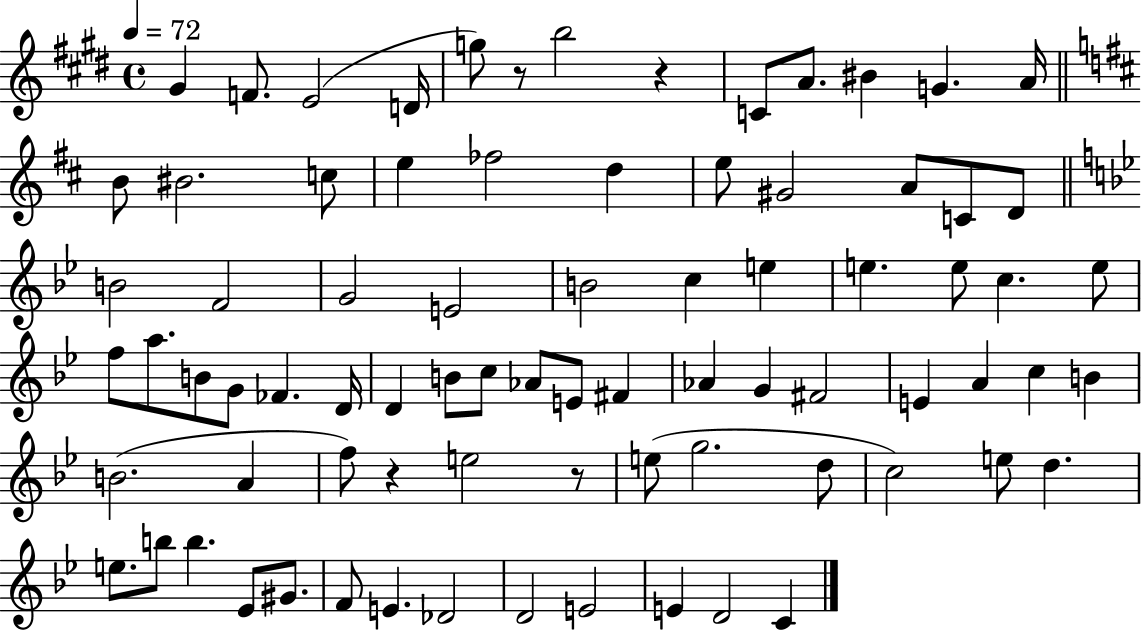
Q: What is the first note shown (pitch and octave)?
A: G#4